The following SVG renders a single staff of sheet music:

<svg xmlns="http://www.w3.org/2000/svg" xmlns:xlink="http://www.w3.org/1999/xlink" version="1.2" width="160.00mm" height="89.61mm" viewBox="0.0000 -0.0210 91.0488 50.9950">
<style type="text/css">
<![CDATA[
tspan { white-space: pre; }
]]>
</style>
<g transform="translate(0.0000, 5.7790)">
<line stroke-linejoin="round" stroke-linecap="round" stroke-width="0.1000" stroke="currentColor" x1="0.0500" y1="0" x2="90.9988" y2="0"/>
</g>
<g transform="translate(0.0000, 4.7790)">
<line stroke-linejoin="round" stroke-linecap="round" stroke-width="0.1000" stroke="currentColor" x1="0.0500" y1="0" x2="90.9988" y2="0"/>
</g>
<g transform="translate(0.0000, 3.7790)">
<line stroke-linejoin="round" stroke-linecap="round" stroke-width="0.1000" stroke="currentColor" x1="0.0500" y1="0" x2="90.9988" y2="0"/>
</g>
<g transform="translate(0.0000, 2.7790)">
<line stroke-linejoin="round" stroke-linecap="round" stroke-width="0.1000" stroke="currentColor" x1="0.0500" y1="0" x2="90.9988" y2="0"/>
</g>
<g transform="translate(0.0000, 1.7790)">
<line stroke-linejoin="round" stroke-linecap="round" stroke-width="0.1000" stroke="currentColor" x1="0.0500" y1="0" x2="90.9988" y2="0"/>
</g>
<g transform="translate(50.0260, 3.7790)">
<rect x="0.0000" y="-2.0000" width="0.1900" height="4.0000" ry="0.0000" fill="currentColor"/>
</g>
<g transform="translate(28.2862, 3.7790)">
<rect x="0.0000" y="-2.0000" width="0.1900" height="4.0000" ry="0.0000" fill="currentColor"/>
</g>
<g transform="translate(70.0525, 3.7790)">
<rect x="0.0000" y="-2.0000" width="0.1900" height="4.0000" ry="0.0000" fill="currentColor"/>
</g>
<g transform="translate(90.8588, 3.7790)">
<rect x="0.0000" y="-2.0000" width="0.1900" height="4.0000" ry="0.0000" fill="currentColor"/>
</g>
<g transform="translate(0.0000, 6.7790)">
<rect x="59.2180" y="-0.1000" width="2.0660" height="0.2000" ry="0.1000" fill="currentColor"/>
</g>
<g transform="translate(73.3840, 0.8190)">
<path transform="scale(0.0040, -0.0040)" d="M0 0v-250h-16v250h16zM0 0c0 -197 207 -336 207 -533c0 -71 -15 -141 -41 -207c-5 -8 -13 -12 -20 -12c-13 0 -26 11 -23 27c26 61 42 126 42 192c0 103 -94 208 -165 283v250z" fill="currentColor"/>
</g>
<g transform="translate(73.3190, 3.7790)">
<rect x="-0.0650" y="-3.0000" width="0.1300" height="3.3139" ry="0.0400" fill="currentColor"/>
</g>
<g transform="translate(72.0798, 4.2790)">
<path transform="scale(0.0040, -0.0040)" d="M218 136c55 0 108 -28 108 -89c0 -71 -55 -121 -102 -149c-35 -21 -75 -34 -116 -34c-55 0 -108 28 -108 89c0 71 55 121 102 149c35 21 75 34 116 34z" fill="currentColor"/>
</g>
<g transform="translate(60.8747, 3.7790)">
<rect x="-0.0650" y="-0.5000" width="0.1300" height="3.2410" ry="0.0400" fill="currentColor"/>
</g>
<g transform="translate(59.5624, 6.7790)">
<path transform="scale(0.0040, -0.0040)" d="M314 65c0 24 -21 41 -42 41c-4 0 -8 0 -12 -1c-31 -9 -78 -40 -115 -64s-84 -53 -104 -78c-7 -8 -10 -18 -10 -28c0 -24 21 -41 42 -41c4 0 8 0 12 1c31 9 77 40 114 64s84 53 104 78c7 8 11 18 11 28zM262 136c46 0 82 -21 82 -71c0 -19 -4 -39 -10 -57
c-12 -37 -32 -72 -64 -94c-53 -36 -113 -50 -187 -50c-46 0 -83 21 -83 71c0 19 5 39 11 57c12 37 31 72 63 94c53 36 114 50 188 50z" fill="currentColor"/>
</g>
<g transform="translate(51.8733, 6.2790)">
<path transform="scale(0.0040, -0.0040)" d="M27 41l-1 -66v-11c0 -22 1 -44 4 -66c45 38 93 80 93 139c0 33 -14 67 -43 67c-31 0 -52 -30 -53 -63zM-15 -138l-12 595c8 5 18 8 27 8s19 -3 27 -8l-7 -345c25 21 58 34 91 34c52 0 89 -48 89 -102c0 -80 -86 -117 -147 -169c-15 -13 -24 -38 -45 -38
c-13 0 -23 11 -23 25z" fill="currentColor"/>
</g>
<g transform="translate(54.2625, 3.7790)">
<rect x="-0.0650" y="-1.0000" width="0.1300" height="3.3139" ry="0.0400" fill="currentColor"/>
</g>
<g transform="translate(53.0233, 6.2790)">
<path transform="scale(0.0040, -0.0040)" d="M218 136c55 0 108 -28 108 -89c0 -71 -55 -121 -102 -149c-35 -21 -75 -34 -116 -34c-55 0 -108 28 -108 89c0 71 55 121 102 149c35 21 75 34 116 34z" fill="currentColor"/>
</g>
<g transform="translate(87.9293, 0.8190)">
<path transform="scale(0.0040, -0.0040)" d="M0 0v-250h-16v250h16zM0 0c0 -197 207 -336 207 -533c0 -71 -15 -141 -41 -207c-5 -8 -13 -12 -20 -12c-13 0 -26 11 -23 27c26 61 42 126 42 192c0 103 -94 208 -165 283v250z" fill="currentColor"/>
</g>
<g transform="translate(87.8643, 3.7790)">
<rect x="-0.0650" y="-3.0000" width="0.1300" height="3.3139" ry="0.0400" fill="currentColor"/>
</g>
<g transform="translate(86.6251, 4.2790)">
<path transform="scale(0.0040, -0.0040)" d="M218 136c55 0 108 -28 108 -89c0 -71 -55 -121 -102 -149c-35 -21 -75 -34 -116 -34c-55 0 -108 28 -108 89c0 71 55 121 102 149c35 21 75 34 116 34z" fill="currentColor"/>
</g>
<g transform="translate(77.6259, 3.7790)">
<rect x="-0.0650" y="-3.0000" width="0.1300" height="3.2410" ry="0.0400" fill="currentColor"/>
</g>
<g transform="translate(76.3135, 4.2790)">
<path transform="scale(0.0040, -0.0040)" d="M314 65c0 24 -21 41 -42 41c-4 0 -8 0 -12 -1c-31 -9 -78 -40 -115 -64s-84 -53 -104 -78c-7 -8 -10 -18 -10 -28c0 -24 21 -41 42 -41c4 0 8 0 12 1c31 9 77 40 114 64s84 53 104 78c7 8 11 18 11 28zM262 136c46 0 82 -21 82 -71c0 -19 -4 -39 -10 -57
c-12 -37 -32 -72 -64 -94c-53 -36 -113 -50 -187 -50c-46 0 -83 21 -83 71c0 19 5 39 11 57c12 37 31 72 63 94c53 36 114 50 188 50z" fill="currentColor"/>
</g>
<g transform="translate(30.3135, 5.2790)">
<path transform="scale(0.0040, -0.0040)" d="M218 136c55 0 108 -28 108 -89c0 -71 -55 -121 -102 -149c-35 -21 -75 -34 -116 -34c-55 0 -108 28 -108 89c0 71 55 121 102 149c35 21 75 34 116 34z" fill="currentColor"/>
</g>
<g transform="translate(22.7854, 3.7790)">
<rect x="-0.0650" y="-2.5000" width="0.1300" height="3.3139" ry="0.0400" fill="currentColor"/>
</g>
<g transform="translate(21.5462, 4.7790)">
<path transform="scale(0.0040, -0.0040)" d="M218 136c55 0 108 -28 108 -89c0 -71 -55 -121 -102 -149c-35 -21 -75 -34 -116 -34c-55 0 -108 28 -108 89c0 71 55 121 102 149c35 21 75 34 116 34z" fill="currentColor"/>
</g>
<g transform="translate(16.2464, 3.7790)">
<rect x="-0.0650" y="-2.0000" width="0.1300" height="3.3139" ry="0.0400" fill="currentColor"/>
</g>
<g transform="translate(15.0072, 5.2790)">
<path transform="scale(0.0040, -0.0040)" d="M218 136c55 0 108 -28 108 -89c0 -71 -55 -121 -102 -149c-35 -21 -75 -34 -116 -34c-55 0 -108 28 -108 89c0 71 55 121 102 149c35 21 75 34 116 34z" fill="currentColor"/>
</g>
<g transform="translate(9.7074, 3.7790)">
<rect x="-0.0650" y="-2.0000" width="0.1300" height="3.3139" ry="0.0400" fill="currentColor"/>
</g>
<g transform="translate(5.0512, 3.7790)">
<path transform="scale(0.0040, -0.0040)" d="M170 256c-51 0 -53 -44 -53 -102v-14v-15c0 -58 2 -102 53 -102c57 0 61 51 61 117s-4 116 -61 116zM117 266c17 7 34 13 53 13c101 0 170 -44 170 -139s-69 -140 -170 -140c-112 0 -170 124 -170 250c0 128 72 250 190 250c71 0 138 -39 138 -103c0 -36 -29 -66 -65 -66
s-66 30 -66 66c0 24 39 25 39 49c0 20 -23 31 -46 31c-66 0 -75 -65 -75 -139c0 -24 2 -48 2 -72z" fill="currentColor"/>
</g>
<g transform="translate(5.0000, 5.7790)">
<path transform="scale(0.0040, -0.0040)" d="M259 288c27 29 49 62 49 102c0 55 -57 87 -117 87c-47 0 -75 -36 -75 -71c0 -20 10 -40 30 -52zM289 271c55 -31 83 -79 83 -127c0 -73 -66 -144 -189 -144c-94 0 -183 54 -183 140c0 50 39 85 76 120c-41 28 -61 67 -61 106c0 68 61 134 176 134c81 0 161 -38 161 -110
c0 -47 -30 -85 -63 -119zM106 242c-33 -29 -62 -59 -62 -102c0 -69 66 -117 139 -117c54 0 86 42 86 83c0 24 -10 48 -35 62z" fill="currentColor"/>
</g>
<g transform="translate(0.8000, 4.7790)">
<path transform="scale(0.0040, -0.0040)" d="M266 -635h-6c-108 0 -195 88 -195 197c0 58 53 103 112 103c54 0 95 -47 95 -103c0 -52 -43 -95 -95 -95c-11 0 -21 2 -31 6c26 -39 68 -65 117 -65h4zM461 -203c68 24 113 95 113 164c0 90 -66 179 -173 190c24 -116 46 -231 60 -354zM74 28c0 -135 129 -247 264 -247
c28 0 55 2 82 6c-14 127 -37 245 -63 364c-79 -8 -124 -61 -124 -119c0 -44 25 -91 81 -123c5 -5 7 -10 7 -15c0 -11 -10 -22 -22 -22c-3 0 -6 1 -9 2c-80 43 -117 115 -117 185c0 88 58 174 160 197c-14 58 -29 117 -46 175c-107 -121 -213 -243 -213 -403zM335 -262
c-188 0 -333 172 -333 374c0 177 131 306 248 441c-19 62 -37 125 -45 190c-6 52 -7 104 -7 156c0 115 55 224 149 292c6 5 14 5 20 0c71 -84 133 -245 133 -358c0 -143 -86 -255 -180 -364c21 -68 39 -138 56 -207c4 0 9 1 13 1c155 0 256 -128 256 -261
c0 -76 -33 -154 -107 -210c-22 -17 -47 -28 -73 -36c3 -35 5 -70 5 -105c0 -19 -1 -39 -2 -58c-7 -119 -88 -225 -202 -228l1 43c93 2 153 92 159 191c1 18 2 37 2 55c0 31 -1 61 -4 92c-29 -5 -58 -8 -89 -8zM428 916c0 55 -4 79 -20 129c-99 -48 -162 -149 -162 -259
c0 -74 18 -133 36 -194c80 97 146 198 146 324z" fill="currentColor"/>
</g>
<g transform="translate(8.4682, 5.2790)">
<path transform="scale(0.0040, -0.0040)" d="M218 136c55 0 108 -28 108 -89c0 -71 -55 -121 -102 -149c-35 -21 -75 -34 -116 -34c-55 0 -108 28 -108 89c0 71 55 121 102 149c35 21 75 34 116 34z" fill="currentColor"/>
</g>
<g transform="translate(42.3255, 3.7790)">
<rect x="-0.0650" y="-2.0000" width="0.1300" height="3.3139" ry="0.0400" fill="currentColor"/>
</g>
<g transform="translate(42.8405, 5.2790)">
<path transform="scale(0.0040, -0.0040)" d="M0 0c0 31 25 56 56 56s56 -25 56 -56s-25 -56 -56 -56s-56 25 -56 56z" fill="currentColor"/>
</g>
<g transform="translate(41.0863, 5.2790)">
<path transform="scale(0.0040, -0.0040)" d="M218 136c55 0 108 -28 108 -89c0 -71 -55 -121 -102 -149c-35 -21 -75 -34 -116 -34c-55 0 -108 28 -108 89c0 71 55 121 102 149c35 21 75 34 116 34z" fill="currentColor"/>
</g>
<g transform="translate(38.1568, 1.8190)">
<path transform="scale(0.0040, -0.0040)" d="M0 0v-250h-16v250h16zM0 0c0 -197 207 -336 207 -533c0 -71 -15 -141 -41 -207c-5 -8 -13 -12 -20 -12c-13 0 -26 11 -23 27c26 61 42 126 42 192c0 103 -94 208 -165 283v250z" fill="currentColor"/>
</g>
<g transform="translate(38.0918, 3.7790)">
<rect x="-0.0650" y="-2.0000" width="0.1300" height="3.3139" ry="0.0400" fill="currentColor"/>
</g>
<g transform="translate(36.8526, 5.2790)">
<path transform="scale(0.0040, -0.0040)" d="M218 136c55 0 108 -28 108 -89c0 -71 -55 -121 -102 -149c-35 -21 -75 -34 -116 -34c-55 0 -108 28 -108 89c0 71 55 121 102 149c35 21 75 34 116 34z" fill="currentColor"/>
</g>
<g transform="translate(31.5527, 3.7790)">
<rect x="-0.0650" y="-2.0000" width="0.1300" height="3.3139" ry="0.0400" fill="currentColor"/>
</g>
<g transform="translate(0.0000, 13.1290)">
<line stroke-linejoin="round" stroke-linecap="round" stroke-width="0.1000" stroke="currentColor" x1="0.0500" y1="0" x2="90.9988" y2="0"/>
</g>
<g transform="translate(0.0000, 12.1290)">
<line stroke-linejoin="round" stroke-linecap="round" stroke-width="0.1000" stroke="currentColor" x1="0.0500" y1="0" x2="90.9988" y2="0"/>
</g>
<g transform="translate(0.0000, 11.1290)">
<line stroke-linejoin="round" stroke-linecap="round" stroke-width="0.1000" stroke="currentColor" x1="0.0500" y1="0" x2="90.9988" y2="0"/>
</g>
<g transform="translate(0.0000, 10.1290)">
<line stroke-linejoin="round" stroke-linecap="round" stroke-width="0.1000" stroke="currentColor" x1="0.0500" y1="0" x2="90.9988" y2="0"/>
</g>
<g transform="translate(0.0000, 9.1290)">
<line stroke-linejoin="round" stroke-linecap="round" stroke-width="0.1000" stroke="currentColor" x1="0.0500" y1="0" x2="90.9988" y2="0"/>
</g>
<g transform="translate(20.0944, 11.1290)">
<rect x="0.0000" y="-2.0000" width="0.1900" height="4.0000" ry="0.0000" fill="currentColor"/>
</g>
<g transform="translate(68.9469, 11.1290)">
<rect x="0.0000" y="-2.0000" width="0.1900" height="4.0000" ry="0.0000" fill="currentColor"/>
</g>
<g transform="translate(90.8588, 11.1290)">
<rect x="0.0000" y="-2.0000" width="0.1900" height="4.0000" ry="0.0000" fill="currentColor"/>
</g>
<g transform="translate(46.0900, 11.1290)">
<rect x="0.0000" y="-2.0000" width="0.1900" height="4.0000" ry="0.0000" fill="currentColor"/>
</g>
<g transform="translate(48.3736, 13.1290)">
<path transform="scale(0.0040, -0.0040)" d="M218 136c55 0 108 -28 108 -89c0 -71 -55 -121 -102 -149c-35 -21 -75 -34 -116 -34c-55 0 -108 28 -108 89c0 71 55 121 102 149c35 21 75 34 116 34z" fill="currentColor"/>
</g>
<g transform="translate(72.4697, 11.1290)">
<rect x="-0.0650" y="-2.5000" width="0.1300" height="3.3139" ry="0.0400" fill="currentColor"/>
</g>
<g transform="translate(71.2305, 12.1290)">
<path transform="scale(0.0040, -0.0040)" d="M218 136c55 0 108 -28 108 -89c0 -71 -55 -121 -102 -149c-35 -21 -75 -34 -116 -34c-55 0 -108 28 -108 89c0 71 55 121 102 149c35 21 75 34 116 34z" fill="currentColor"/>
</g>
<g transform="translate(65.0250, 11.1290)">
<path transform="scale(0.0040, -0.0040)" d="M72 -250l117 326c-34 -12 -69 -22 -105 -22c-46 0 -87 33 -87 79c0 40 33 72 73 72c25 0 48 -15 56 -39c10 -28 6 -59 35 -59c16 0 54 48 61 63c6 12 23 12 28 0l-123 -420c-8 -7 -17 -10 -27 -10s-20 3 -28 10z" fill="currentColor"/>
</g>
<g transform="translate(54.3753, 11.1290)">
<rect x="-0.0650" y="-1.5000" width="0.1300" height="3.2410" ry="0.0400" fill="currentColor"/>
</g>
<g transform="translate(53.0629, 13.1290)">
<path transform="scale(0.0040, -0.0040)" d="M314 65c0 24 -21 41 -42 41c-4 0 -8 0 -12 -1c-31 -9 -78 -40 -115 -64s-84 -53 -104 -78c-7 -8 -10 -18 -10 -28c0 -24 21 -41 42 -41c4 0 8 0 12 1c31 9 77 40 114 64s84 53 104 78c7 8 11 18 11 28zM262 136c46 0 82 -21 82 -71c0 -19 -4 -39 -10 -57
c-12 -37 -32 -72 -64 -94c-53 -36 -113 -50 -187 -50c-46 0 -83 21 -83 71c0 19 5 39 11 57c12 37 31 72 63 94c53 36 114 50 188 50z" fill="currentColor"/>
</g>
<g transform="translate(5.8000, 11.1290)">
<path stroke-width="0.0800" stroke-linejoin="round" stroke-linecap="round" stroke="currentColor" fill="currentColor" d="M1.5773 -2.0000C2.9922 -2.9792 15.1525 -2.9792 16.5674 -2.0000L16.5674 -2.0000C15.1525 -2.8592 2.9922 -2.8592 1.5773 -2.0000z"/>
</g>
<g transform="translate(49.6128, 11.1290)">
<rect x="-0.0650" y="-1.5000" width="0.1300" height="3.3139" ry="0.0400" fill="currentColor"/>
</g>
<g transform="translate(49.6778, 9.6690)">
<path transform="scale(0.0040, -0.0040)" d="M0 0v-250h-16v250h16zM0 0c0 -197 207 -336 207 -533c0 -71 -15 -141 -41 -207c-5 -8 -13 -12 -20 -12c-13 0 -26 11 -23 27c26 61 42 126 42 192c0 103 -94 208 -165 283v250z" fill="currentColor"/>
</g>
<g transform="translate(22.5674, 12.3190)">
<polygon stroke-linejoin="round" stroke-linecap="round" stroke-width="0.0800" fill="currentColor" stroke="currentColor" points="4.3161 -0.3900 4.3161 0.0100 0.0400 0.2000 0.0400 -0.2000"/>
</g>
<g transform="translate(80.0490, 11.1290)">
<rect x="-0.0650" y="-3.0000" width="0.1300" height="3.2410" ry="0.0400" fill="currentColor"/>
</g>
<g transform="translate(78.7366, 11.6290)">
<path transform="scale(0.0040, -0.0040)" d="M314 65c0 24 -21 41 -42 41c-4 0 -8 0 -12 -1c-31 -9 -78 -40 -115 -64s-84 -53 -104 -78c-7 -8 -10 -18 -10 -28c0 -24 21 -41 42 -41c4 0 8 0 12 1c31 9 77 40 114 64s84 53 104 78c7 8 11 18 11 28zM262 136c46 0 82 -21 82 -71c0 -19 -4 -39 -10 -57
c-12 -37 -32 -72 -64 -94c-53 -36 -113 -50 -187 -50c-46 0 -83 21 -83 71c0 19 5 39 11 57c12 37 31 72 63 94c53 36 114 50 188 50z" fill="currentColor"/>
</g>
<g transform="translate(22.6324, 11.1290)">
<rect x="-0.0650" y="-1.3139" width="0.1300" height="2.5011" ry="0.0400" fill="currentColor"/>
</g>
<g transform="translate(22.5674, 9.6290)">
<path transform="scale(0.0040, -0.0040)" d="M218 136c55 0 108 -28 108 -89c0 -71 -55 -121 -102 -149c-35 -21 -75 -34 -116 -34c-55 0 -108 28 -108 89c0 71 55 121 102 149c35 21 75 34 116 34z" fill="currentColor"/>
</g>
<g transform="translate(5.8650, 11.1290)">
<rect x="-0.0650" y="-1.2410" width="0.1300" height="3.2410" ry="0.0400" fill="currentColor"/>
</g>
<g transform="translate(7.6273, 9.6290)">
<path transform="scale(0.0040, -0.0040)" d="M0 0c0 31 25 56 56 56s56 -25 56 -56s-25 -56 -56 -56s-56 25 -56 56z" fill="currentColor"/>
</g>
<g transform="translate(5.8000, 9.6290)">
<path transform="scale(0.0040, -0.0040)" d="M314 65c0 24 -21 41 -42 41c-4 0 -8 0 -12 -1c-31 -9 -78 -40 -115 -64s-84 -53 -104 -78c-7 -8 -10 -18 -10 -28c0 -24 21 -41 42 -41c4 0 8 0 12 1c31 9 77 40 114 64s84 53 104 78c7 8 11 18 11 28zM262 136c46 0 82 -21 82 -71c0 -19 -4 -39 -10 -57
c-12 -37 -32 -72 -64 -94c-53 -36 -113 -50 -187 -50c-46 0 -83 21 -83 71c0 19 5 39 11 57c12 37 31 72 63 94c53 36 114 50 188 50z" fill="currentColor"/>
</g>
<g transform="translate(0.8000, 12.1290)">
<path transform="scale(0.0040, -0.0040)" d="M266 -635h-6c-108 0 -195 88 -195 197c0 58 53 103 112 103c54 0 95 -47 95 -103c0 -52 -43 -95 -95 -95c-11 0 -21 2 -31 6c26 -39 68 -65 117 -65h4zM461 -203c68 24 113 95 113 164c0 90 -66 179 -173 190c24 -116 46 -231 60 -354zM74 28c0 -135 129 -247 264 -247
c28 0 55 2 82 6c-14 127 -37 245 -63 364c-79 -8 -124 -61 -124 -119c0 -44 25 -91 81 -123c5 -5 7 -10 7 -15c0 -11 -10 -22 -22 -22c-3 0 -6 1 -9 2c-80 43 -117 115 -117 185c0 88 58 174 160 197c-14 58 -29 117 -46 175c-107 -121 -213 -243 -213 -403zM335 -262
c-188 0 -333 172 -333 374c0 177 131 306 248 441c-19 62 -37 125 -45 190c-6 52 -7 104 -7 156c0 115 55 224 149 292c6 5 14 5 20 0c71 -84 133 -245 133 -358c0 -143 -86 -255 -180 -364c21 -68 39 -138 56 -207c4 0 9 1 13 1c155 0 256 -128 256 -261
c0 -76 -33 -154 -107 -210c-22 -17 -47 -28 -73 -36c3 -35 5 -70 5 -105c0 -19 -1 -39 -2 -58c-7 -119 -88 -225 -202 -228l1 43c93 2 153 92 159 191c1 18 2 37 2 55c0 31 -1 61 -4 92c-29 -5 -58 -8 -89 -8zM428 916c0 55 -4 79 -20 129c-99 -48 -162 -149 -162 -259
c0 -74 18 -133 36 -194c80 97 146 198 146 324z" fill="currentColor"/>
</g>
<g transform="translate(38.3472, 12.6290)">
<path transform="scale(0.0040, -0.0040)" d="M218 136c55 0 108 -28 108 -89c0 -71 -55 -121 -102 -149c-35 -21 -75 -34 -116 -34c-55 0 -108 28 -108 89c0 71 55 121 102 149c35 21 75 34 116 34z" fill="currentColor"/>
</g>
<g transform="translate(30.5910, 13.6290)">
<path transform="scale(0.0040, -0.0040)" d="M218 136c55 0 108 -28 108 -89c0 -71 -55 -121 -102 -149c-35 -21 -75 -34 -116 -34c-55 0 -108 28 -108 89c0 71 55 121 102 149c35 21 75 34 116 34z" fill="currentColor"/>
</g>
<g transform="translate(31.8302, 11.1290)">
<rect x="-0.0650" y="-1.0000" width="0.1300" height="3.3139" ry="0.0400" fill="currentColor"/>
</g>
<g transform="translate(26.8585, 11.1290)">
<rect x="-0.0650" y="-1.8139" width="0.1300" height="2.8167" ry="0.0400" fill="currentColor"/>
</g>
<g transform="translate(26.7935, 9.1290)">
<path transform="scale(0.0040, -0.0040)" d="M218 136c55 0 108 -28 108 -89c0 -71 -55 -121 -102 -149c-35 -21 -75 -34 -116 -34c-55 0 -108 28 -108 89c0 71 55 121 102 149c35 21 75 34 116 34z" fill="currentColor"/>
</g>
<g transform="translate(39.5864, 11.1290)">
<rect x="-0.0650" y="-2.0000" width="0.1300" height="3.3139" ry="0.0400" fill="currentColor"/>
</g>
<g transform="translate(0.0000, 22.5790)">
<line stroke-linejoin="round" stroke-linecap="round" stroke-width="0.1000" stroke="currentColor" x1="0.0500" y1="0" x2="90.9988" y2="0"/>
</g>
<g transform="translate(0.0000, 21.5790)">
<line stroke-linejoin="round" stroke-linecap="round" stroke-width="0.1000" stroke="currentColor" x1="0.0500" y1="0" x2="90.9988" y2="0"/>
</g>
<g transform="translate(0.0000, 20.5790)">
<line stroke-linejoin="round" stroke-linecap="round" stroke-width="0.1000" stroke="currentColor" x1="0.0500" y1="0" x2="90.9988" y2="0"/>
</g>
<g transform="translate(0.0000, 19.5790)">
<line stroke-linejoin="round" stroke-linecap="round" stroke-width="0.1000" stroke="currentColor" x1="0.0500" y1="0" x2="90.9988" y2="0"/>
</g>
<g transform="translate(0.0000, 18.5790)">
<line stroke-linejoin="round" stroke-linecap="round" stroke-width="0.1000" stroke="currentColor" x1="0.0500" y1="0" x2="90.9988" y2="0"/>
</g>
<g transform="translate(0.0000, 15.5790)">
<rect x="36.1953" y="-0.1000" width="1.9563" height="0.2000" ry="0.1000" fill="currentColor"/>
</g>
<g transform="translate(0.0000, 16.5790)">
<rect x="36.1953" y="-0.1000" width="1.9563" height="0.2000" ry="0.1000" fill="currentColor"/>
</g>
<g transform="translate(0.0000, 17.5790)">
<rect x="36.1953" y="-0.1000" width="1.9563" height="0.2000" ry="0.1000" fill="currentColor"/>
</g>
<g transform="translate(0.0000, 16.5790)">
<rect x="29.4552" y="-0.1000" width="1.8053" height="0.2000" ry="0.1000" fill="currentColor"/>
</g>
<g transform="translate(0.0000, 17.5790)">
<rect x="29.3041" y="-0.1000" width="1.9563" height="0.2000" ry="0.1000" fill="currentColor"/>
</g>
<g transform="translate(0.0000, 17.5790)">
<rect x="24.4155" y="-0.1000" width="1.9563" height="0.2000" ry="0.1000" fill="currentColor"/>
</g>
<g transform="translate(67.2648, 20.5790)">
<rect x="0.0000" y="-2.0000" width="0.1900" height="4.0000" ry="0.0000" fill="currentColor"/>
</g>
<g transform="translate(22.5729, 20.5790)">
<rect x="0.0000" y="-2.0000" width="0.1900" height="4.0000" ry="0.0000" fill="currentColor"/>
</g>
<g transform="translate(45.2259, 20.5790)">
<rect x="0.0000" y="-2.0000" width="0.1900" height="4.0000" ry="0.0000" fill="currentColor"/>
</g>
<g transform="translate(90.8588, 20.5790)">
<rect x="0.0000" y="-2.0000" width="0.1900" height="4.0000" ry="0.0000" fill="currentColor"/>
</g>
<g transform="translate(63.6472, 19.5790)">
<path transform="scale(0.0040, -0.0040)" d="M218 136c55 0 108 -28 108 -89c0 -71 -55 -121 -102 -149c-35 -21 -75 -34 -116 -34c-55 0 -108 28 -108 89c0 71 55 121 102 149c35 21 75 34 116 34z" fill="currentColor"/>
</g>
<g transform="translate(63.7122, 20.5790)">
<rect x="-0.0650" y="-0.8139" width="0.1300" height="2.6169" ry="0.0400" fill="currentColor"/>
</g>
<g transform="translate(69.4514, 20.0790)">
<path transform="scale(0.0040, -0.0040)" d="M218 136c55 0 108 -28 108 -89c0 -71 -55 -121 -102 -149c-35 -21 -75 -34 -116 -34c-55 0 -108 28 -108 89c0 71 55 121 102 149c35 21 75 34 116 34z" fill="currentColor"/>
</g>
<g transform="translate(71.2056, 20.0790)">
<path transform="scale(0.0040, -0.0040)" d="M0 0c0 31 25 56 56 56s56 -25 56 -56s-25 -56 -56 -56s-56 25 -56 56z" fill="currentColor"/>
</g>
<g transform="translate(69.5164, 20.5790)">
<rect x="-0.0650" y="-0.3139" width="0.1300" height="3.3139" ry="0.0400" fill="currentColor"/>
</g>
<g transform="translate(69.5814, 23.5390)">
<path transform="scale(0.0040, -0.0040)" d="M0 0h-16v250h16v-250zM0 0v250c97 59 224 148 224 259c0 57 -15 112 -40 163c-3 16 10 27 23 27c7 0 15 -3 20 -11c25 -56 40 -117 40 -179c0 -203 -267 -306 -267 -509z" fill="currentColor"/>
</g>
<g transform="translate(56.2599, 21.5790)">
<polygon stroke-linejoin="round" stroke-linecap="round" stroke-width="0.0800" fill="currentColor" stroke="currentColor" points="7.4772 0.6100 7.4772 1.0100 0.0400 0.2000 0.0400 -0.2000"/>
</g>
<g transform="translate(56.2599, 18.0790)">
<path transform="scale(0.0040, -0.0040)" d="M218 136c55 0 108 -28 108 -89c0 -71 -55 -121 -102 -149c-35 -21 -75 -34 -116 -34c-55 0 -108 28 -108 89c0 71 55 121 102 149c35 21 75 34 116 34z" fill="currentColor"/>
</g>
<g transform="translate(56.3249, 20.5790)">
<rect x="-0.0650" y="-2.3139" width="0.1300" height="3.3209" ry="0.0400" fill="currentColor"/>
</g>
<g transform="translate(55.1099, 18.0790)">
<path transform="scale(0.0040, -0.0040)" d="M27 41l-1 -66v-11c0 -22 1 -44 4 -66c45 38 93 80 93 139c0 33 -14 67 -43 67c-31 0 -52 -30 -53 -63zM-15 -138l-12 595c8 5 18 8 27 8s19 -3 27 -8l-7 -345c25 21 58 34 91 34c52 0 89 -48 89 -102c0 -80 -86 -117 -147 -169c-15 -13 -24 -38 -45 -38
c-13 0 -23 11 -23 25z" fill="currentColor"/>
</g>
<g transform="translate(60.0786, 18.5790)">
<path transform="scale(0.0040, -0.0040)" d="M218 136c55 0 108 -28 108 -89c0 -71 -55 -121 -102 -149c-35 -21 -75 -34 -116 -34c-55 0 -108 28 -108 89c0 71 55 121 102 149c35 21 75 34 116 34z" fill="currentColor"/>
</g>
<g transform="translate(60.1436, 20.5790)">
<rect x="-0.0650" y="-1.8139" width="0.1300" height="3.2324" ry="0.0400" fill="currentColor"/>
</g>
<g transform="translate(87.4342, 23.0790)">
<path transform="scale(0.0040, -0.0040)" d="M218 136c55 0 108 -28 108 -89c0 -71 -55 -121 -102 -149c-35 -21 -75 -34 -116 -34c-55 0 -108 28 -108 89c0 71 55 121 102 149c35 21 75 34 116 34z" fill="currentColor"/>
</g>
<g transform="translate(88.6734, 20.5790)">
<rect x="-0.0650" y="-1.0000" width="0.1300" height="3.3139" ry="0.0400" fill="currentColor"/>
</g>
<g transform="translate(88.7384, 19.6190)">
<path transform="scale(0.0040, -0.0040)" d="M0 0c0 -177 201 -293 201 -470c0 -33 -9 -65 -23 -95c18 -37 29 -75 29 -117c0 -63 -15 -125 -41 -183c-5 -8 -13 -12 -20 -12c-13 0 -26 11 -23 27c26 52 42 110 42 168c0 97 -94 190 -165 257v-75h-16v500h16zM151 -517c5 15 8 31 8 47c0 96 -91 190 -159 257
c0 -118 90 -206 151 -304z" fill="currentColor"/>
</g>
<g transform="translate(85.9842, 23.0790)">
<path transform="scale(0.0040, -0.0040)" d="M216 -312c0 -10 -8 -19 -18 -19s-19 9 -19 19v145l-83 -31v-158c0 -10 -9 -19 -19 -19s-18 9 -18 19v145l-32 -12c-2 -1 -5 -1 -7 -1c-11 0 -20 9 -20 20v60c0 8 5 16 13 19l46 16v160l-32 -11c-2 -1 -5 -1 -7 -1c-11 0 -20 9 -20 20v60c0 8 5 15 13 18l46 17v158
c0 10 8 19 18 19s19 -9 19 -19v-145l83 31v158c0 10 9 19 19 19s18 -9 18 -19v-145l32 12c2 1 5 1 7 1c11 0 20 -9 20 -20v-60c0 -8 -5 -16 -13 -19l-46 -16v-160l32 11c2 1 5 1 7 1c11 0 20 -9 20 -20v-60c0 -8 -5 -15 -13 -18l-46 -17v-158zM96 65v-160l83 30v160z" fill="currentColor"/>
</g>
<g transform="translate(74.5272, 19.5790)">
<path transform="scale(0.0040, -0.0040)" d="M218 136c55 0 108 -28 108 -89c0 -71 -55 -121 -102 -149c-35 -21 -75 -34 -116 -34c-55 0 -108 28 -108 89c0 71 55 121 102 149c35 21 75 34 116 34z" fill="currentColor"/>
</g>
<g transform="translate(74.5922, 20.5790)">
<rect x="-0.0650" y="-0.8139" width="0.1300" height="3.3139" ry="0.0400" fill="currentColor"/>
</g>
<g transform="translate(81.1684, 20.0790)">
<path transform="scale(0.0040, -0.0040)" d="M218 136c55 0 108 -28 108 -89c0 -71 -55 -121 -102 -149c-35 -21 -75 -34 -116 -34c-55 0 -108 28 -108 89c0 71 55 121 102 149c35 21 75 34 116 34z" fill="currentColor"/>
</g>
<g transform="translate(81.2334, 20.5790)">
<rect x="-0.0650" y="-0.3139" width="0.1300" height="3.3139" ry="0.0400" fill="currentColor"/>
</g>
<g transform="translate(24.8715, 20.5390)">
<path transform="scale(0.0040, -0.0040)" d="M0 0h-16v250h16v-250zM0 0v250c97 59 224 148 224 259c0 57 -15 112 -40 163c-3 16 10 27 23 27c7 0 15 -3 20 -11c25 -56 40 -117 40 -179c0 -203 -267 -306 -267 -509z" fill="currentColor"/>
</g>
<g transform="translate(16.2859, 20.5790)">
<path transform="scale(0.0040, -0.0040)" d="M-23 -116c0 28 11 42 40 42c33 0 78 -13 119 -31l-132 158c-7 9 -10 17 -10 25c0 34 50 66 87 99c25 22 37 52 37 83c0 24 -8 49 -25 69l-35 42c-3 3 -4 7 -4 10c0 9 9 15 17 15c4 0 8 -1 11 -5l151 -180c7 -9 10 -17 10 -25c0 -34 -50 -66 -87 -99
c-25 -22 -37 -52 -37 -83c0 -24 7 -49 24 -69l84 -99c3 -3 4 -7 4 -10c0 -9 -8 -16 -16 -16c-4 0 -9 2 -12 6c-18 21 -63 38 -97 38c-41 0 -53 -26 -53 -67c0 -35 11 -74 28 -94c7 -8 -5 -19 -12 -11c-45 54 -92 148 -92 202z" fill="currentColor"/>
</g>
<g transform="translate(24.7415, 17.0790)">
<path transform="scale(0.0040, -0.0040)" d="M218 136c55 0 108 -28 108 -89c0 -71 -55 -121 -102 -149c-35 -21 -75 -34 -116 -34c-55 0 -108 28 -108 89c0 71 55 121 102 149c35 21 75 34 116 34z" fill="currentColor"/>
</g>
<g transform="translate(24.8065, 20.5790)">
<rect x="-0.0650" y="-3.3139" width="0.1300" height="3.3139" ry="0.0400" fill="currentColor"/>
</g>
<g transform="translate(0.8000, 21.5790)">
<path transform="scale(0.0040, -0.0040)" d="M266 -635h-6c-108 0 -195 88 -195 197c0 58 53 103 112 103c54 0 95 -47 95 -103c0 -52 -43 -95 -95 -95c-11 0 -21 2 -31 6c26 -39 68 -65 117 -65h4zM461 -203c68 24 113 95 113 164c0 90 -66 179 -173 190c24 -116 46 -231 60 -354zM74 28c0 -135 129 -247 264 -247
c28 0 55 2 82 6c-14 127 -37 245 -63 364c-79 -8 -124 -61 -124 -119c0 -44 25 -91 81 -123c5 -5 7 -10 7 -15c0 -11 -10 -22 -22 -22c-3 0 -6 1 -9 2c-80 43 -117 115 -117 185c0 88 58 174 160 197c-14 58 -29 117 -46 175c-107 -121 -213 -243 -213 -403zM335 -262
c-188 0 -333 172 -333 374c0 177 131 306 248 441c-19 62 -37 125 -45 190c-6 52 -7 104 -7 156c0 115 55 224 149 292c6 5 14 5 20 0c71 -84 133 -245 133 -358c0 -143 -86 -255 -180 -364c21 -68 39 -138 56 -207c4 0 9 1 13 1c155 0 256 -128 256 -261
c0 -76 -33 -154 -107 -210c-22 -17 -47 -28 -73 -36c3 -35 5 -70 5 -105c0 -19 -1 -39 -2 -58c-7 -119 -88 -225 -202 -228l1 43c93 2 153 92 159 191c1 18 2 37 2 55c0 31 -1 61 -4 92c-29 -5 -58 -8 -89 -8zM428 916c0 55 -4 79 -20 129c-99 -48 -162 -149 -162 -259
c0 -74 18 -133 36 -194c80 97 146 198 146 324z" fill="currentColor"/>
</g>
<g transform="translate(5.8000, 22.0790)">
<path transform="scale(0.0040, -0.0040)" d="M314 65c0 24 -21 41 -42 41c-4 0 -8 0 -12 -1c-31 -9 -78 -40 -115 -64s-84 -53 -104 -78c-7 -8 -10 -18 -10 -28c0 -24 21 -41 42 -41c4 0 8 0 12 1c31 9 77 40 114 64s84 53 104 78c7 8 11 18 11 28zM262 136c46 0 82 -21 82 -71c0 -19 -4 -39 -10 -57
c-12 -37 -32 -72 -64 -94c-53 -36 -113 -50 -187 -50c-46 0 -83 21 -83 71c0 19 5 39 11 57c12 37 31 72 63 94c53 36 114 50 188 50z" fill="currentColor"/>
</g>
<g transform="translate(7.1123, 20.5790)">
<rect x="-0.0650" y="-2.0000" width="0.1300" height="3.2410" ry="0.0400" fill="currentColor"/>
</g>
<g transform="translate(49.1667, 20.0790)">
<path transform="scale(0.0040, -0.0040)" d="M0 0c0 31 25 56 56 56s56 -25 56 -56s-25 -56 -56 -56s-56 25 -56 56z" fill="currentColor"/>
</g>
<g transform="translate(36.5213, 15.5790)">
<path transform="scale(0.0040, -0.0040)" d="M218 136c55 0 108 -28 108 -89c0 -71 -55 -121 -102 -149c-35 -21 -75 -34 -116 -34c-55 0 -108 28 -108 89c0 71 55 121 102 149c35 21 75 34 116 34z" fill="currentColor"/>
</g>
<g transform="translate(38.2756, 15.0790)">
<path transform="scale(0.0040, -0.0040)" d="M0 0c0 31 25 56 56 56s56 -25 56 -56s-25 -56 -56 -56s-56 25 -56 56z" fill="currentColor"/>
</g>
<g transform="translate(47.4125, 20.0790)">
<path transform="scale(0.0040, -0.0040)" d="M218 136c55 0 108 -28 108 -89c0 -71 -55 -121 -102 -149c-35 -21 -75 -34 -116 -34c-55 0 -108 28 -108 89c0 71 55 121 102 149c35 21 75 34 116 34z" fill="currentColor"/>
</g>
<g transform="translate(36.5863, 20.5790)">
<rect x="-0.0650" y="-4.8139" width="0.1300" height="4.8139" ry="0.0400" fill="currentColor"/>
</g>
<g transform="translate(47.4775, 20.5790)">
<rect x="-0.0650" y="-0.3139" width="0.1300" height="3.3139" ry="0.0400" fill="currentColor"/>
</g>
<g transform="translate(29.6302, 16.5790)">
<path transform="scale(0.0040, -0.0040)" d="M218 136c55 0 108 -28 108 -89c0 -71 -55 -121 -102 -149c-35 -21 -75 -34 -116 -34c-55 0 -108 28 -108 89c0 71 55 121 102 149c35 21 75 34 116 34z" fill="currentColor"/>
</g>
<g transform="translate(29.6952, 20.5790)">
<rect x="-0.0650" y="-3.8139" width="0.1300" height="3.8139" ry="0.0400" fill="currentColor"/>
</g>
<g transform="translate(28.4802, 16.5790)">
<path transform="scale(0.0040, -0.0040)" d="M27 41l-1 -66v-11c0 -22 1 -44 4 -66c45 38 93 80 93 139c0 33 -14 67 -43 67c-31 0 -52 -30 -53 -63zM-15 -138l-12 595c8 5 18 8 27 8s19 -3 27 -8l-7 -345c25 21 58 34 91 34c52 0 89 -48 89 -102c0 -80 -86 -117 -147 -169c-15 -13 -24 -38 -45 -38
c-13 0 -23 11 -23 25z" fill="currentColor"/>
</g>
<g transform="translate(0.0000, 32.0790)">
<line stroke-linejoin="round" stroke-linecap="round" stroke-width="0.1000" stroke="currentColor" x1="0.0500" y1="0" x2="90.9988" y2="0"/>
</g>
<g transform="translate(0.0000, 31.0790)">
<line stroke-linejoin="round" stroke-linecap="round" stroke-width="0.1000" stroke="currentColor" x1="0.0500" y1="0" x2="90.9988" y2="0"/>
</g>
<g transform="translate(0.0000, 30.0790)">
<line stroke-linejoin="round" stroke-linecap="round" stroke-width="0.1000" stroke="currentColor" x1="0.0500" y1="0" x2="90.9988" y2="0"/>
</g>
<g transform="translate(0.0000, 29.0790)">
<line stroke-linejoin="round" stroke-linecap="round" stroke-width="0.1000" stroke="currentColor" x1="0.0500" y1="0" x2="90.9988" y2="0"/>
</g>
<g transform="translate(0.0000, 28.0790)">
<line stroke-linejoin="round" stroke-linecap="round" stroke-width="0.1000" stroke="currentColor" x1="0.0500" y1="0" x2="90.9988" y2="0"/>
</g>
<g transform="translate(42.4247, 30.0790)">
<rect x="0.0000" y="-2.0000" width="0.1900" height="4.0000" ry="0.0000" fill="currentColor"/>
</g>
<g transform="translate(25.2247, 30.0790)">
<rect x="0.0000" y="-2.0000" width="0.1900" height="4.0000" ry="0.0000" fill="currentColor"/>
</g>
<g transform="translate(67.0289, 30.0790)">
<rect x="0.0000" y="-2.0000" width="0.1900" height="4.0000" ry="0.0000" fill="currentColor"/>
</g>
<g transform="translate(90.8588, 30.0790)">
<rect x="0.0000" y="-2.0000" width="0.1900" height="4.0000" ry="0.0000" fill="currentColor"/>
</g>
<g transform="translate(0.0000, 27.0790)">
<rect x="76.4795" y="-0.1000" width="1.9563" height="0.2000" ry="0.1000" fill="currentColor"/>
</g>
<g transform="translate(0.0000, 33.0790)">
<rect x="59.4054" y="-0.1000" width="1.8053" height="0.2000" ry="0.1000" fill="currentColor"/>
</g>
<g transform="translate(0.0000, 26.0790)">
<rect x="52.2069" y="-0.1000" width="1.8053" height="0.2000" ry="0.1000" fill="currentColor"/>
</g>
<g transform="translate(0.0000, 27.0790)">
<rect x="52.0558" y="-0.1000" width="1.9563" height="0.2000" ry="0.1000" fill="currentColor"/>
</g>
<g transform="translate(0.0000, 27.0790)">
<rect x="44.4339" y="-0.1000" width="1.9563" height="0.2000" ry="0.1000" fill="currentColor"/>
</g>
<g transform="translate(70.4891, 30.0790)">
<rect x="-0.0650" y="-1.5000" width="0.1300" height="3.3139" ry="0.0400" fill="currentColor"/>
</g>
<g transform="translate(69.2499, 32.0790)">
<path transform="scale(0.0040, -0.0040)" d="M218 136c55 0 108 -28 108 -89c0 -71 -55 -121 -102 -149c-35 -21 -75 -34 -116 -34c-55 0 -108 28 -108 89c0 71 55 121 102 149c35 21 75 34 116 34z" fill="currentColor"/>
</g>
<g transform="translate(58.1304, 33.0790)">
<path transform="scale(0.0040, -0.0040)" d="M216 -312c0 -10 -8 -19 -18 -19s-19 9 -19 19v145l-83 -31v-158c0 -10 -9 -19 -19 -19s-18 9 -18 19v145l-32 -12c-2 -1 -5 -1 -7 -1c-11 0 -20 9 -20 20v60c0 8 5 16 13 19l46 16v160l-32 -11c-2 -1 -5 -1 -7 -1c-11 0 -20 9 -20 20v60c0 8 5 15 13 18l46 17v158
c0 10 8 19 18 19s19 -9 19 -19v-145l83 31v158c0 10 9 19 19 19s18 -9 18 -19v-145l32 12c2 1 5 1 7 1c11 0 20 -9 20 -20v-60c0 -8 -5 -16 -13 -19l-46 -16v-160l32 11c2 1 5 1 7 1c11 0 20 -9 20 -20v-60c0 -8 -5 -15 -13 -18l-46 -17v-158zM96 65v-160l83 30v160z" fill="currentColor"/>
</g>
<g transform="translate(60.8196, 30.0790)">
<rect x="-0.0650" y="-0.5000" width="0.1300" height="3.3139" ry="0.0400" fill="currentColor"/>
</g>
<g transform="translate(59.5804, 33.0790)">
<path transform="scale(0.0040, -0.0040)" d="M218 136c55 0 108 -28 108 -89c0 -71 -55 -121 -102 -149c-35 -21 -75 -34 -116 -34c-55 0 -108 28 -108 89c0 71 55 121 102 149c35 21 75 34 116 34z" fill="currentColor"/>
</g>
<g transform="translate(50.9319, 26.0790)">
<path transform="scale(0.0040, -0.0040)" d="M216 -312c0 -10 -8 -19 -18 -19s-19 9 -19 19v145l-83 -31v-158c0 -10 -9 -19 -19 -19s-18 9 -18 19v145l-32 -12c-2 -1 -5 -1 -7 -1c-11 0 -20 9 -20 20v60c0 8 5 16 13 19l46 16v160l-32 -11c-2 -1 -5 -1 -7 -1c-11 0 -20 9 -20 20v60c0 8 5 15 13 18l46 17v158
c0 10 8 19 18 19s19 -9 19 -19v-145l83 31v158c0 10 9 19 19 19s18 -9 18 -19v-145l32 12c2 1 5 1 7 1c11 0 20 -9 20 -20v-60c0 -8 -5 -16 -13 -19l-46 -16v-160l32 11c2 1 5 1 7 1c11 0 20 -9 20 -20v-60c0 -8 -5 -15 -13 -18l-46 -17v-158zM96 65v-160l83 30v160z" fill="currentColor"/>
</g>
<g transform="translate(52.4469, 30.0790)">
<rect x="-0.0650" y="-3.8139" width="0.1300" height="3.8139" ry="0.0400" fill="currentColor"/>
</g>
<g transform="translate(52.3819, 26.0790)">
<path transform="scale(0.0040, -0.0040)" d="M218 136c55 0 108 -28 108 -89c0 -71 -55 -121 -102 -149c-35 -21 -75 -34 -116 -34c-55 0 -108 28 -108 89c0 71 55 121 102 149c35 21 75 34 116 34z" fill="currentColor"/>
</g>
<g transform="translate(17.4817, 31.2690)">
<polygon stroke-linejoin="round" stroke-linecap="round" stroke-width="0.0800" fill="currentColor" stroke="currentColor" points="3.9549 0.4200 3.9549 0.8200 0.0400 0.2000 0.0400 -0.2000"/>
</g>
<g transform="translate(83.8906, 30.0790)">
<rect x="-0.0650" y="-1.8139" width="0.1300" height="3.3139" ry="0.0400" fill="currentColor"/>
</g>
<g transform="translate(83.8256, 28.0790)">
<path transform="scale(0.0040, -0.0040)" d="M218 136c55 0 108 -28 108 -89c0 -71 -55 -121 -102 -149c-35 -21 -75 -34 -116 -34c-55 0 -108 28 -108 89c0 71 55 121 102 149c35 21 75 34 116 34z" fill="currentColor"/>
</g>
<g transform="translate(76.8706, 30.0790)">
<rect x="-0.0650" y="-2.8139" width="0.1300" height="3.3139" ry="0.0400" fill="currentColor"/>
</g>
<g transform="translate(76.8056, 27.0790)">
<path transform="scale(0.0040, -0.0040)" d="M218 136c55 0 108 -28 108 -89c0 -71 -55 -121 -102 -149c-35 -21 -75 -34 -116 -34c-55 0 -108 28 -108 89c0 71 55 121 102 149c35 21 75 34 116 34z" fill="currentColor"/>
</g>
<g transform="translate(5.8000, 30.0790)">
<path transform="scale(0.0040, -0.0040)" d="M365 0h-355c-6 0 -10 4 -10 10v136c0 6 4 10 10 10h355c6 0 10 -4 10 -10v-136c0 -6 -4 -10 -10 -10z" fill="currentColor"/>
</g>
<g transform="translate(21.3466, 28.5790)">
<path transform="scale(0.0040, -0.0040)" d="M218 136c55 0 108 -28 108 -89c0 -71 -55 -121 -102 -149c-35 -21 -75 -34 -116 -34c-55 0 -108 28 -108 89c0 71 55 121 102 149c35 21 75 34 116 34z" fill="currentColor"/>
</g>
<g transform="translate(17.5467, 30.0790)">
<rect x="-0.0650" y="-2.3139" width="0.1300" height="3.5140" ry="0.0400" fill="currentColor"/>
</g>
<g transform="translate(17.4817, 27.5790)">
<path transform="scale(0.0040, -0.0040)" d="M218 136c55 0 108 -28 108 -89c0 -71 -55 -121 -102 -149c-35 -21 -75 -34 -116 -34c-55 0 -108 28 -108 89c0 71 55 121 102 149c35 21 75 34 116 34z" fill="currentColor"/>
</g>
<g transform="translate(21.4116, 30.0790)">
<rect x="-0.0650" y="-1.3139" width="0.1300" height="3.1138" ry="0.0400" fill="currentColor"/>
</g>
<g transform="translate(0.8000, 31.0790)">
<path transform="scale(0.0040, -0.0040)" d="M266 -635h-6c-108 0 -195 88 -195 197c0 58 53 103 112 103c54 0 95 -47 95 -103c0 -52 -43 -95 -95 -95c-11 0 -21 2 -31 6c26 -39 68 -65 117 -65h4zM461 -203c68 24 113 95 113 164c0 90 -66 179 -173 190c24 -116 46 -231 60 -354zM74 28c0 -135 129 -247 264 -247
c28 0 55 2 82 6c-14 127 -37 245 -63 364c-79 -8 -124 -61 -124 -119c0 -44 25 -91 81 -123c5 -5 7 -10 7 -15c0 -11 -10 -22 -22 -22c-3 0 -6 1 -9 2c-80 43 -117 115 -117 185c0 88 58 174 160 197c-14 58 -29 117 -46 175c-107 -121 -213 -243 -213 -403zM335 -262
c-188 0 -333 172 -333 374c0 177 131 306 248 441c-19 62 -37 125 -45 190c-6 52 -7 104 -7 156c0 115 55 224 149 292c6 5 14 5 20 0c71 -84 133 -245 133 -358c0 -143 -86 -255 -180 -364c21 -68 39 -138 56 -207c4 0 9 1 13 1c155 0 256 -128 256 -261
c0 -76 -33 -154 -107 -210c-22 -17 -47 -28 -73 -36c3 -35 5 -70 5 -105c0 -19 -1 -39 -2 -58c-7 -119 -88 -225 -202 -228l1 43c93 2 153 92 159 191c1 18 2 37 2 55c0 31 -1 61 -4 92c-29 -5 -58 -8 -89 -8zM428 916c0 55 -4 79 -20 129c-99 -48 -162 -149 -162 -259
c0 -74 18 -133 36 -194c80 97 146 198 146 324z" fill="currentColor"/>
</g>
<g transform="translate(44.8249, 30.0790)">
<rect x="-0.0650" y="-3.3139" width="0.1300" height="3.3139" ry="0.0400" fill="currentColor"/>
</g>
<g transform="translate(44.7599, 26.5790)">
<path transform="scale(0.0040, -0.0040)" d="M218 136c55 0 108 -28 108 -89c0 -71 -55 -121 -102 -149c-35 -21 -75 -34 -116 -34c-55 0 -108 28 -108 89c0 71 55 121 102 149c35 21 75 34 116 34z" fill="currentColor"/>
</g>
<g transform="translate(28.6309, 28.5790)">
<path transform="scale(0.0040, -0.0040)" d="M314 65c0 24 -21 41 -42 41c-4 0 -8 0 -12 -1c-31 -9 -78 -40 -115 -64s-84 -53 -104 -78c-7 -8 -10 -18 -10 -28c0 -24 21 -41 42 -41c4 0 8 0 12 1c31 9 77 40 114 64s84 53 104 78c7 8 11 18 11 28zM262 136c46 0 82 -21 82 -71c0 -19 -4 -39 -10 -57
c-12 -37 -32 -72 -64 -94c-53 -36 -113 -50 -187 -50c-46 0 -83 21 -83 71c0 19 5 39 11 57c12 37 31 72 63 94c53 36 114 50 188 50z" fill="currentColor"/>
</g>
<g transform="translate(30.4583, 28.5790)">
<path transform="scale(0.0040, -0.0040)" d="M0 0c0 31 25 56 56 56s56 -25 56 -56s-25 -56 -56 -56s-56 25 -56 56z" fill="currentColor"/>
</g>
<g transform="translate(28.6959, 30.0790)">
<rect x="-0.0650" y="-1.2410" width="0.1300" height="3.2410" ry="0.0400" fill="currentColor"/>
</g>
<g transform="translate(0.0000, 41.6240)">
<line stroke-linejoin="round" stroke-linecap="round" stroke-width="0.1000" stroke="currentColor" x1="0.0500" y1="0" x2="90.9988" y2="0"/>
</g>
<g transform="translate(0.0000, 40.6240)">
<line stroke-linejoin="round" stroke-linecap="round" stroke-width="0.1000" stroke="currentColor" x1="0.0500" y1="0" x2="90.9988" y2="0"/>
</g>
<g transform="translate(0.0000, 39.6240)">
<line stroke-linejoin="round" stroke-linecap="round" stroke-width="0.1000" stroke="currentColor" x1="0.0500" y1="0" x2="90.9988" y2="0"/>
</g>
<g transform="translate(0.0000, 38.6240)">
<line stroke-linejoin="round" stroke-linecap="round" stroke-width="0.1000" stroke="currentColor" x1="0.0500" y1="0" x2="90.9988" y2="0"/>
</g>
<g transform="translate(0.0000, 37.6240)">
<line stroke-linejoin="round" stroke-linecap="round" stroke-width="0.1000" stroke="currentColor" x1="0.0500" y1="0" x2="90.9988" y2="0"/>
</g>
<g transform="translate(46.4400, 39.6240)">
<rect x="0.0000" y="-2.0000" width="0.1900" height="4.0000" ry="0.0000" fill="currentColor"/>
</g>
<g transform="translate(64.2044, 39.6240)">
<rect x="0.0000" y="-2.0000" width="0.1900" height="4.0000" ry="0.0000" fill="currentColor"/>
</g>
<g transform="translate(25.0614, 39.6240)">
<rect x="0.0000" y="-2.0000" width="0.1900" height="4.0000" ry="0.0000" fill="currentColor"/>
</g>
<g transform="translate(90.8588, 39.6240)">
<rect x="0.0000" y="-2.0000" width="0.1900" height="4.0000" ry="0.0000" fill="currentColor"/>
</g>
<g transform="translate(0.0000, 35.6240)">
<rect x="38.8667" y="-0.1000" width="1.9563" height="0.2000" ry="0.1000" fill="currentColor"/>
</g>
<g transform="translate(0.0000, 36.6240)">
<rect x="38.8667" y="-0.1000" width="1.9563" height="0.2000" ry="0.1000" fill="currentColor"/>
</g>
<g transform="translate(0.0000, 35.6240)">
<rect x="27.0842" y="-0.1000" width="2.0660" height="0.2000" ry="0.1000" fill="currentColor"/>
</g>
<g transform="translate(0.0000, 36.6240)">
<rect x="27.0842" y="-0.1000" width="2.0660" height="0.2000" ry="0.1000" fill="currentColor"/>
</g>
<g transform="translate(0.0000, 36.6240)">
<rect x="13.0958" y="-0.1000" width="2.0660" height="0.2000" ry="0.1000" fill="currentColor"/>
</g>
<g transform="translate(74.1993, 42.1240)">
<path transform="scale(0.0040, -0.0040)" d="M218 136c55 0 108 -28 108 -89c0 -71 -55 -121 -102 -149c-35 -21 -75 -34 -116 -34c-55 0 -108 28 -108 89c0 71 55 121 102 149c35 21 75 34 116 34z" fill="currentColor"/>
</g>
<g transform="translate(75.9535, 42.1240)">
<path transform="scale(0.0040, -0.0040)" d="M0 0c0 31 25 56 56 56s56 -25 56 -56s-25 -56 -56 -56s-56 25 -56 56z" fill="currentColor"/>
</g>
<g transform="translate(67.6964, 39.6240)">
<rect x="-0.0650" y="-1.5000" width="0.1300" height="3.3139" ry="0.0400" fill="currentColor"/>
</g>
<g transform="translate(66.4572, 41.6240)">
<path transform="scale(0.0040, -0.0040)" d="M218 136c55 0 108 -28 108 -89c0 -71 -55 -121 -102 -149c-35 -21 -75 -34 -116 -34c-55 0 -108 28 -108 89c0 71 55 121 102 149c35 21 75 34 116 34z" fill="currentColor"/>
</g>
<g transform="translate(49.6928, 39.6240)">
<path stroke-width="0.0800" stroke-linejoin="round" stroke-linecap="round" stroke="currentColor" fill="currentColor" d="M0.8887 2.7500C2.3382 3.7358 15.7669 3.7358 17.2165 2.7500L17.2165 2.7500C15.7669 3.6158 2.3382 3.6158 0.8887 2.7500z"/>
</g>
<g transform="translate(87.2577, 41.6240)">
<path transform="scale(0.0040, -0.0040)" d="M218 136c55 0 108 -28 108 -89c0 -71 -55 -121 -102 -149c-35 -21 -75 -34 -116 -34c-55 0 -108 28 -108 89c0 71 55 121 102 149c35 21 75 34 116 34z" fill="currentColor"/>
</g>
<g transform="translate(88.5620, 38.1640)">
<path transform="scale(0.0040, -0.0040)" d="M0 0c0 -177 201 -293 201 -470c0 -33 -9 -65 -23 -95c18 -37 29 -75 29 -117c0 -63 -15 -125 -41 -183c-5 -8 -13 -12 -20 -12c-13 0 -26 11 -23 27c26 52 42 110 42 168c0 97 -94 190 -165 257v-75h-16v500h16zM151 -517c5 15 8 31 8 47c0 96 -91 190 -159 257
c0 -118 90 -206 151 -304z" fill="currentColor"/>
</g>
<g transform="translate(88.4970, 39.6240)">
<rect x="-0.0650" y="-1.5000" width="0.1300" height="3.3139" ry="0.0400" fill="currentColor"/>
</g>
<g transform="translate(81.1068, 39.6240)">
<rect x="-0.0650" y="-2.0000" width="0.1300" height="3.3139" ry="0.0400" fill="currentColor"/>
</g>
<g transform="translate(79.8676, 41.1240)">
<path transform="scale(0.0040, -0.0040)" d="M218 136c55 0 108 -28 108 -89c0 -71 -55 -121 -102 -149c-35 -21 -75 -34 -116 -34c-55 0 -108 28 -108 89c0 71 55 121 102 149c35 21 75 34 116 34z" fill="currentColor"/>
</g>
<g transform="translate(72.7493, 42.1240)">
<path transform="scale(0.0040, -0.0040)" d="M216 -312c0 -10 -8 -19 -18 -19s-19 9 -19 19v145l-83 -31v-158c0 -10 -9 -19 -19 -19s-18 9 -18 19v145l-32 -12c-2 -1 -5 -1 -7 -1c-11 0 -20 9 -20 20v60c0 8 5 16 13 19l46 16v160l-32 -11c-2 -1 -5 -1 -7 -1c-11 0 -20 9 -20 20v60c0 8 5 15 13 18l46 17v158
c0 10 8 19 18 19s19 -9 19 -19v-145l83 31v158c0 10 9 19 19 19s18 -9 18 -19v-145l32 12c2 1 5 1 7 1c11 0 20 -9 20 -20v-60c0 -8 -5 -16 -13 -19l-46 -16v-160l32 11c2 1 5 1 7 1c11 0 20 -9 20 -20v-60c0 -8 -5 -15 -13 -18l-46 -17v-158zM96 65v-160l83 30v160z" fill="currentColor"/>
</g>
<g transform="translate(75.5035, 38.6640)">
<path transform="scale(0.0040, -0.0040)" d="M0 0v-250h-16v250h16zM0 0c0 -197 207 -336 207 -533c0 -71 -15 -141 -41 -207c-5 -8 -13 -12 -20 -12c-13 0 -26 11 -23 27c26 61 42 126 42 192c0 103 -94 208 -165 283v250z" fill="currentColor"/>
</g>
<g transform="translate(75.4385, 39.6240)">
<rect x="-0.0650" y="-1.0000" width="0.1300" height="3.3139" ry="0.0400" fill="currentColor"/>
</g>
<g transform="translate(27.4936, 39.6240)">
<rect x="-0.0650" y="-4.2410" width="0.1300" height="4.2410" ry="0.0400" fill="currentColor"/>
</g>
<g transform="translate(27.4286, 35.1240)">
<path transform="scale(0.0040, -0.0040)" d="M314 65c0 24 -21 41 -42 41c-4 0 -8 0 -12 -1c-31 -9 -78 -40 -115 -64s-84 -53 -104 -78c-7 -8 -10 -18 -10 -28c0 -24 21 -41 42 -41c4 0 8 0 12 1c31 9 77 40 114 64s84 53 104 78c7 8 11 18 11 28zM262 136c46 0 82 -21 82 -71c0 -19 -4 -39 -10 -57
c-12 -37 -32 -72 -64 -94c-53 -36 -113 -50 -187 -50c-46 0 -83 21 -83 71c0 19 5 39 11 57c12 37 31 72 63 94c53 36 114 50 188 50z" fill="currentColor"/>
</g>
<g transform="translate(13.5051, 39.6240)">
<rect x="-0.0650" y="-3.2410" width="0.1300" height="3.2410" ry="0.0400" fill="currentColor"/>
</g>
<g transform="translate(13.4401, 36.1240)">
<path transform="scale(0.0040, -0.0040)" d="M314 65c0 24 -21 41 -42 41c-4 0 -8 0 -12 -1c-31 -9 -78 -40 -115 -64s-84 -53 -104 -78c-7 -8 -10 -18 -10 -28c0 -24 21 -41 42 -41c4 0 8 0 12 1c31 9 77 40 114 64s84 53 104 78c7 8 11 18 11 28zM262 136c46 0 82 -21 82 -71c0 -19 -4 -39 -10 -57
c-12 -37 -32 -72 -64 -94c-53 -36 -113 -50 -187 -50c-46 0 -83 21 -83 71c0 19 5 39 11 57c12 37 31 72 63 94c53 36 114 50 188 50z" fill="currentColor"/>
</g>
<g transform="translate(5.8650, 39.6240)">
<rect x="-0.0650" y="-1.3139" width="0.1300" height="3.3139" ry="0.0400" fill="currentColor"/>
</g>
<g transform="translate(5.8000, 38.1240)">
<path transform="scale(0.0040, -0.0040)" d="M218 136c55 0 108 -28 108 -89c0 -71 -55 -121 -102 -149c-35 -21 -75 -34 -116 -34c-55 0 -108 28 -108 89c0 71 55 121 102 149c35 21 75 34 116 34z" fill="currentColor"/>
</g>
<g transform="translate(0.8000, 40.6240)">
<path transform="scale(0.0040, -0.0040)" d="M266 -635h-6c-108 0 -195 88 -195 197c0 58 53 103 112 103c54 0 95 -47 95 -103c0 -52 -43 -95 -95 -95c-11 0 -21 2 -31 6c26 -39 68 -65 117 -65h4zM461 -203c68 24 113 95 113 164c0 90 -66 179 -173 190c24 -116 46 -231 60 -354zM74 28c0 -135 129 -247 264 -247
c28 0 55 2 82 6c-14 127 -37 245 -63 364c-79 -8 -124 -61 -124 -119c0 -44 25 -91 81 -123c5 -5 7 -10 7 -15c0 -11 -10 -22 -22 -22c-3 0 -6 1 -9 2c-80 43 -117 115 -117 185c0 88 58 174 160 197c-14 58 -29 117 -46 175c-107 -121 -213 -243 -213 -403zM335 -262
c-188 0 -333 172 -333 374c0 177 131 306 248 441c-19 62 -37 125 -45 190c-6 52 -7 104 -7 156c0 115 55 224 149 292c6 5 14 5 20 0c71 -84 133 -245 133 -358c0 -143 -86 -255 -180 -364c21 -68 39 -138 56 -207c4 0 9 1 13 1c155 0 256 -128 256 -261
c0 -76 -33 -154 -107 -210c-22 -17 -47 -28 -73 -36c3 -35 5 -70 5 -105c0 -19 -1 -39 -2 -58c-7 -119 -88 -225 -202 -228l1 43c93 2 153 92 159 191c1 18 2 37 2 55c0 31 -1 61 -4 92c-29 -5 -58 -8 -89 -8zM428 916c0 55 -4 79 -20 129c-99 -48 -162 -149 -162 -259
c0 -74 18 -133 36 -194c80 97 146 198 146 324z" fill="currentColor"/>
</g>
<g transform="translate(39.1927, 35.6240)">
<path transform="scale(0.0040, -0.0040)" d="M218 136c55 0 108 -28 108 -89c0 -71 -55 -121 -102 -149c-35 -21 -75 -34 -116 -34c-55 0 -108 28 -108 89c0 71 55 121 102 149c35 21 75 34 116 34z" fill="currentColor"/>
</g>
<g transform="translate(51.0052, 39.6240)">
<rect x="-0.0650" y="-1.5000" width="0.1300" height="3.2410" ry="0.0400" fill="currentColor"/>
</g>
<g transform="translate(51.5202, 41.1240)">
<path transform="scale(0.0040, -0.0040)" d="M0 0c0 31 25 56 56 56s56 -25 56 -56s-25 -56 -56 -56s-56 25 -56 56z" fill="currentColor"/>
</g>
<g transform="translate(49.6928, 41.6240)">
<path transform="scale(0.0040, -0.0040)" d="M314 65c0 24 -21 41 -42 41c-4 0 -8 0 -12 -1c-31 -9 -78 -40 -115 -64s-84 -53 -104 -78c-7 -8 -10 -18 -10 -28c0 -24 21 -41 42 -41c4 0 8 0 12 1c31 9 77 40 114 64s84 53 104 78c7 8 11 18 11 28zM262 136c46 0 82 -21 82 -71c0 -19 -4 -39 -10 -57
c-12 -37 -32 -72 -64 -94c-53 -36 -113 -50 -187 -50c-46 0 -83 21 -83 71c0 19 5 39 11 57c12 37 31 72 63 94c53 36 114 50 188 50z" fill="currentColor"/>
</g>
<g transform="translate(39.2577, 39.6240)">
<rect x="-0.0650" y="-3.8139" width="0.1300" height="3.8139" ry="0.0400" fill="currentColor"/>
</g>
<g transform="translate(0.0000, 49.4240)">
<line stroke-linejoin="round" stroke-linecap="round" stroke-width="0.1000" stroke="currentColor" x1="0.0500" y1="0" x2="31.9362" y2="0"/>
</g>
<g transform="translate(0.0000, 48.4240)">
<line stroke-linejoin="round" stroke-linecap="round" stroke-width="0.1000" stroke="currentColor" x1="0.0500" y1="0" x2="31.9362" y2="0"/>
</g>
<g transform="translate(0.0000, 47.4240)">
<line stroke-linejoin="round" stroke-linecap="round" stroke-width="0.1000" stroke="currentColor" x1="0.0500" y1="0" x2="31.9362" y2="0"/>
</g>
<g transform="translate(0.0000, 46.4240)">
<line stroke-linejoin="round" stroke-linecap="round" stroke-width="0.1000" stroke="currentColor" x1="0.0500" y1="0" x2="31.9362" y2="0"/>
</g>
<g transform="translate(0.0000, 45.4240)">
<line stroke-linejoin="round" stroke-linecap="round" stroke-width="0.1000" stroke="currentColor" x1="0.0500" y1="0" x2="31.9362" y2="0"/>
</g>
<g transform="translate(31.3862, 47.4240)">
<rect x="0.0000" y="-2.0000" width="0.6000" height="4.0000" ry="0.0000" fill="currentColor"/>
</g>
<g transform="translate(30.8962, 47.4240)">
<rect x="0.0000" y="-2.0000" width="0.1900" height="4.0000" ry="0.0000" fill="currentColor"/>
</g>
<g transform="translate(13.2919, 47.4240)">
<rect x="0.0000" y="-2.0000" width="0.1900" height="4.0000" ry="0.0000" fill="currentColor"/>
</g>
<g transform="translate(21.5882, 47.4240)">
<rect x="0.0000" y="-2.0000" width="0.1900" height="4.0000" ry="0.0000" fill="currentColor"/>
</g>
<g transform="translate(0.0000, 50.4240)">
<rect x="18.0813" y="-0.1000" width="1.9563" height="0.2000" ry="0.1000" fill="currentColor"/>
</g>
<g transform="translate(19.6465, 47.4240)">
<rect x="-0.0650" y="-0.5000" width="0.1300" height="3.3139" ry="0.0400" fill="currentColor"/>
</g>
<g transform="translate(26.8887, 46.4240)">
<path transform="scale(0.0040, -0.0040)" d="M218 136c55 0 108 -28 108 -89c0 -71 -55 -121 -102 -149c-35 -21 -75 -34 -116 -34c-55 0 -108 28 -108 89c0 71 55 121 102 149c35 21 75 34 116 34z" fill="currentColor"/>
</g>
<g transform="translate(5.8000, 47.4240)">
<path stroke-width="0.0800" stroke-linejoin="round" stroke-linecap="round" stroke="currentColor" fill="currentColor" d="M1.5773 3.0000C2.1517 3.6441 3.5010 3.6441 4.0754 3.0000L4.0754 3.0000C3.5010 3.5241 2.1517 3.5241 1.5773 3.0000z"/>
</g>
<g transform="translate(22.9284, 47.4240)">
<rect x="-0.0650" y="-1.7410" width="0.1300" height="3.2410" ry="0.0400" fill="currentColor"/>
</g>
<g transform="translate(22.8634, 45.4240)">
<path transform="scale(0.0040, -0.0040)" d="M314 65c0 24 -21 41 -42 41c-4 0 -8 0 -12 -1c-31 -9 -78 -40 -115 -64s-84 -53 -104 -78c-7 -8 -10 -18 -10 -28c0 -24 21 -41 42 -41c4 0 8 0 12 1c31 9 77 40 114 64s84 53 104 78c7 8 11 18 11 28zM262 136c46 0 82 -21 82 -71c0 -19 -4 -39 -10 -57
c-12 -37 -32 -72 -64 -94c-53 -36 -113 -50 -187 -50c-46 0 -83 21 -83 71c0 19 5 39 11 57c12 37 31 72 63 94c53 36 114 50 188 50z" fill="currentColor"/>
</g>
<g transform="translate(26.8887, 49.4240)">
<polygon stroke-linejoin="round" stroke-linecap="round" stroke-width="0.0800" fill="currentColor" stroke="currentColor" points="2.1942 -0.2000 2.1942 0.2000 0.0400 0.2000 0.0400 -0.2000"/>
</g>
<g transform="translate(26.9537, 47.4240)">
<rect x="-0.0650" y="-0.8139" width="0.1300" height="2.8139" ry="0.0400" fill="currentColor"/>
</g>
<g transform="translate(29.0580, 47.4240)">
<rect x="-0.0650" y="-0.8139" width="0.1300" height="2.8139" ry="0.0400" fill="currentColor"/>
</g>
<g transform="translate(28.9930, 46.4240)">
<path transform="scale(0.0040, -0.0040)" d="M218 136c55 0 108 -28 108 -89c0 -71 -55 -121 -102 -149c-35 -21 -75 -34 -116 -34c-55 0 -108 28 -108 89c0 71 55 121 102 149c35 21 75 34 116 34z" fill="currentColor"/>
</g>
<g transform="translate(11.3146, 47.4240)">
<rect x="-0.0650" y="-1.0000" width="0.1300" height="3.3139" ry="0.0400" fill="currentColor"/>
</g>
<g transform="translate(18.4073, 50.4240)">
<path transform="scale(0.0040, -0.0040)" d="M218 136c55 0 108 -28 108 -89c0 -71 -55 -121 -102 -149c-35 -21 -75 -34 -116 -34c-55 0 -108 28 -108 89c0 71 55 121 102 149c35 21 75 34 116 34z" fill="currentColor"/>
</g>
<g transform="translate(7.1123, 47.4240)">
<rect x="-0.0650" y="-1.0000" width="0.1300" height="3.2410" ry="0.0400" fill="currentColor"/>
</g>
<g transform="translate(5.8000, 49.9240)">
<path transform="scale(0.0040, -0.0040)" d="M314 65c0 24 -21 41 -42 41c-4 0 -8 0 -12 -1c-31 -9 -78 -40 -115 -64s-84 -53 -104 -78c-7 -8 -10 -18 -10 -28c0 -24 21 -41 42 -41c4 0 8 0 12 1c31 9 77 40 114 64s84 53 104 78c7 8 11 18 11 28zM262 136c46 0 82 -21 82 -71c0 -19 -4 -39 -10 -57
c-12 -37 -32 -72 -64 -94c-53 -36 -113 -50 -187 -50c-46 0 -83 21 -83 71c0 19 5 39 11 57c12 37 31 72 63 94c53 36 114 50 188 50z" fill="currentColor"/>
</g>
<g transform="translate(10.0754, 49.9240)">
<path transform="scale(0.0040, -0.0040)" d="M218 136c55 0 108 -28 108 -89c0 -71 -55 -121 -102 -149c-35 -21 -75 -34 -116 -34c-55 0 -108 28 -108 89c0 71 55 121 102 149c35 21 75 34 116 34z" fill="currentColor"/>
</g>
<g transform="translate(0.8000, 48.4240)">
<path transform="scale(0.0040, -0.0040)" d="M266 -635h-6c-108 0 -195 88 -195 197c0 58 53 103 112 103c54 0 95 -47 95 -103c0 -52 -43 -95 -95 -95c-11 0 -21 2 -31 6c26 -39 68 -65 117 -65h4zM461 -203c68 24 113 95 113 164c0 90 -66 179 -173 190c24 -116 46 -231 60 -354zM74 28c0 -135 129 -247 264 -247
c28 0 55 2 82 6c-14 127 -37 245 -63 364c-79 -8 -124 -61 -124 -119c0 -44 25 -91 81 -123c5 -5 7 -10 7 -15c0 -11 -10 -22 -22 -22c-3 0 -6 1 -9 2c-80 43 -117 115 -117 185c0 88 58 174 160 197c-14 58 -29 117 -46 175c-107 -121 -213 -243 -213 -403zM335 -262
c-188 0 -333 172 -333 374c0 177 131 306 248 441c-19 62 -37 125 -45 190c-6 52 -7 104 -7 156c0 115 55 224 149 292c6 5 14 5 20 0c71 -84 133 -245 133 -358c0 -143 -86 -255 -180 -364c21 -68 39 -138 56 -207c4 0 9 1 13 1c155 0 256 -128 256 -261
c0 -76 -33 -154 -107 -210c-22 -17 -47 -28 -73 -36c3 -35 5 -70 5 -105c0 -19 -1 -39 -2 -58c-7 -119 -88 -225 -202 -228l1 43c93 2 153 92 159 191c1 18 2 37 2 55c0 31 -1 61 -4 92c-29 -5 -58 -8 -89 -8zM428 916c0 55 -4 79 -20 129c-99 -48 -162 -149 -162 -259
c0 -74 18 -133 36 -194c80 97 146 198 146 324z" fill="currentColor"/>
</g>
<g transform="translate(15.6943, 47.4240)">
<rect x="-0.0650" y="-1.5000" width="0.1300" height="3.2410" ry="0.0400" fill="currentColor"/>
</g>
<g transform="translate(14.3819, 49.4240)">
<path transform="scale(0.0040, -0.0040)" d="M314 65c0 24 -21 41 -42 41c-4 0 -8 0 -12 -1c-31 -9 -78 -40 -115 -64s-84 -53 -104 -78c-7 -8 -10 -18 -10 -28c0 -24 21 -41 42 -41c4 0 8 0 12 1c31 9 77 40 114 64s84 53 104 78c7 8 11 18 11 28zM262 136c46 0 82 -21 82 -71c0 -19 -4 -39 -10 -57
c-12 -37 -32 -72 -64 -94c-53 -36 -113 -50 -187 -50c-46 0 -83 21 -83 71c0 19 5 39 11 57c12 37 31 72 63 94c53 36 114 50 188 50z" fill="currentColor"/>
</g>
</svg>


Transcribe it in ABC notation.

X:1
T:
M:6/8
L:1/8
K:C
F2 F2 G2 | F2 F F3 | _D2 C4 | A A4 A |
e6- | e f D2 F2 | E E4 z | G2 A4 |
F4 z2 | b _c'2 e'3 | c3 _g f d | c3/2 d2 c2 ^D/2 |
z4 g e | e6 | b2 ^c'2 ^C2 | E2 a2 f2 |
e2 b4 | d'4 c'2 | E6- | E2 ^D3/2 F2 E/2 |
D4- D2 | E4 C2 | f4 d d |]